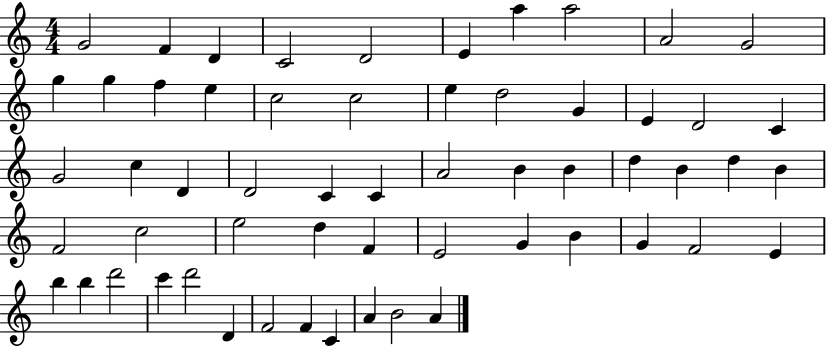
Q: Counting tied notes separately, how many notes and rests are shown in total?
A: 58